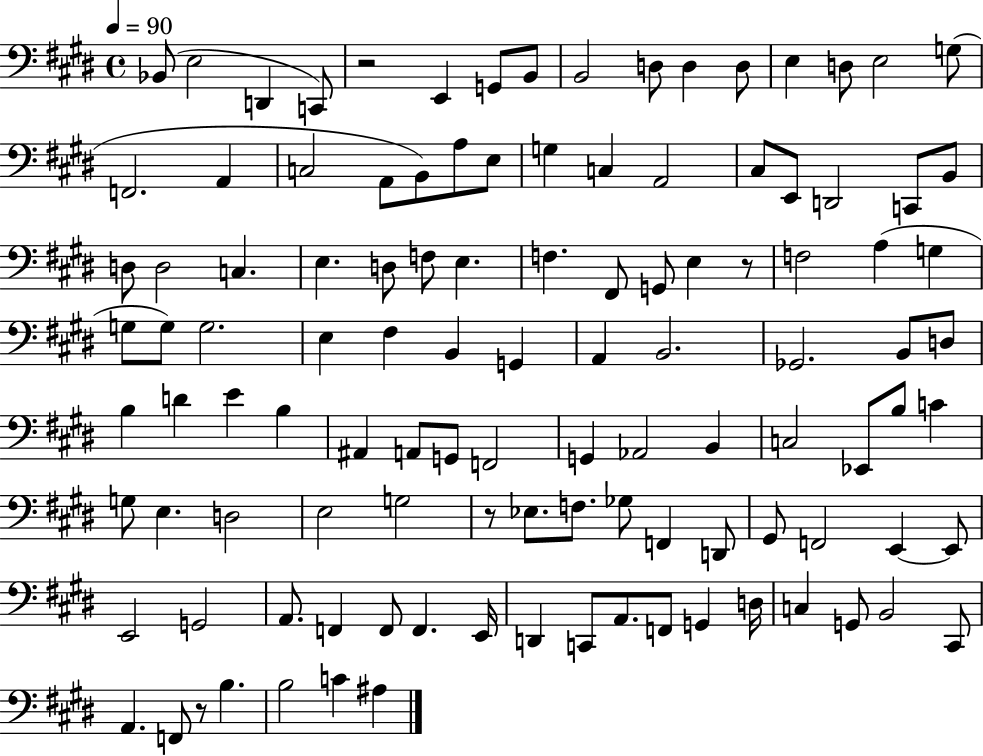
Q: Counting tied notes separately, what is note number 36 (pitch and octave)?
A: F3